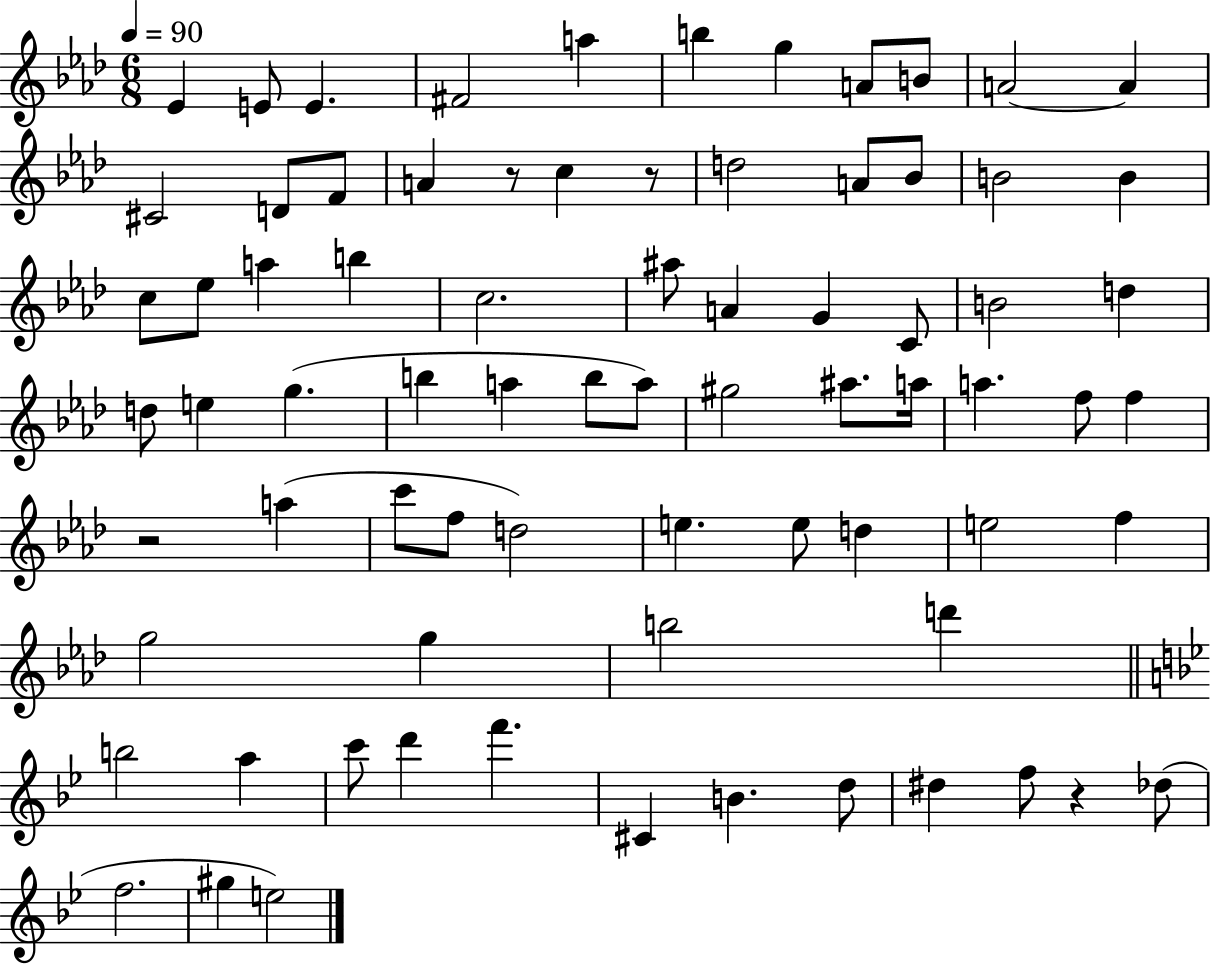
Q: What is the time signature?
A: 6/8